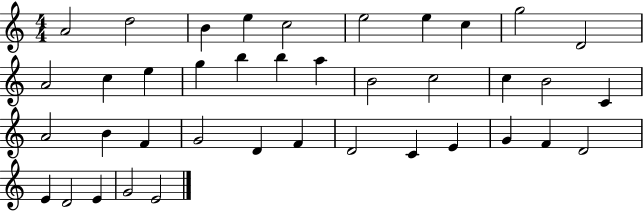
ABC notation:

X:1
T:
M:4/4
L:1/8
K:C
A4 d4 | B2 e2 c4 | e4 e2 c2 | g4 D4 |
A4 c2 e2 | g2 b2 b2 a2 | B4 c4 | c2 B4 C2 |
A4 B2 F2 | G4 D2 F2 | D4 C2 E2 | G2 F2 D4 |
E2 D4 E2 | G4 E4 |]